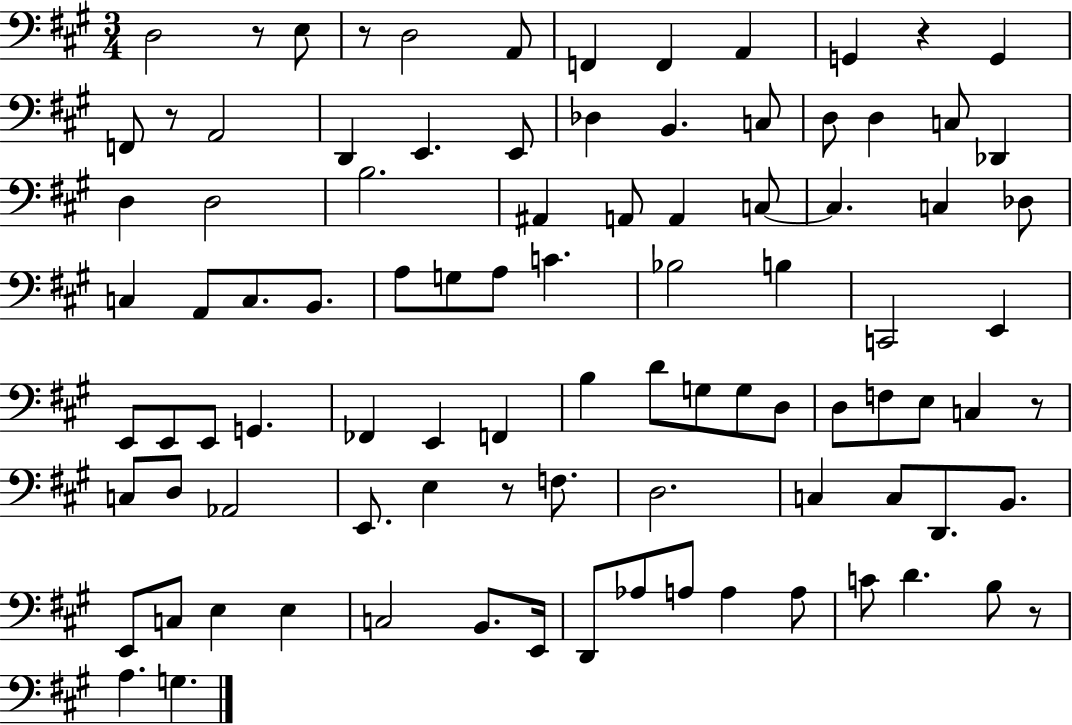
D3/h R/e E3/e R/e D3/h A2/e F2/q F2/q A2/q G2/q R/q G2/q F2/e R/e A2/h D2/q E2/q. E2/e Db3/q B2/q. C3/e D3/e D3/q C3/e Db2/q D3/q D3/h B3/h. A#2/q A2/e A2/q C3/e C3/q. C3/q Db3/e C3/q A2/e C3/e. B2/e. A3/e G3/e A3/e C4/q. Bb3/h B3/q C2/h E2/q E2/e E2/e E2/e G2/q. Fb2/q E2/q F2/q B3/q D4/e G3/e G3/e D3/e D3/e F3/e E3/e C3/q R/e C3/e D3/e Ab2/h E2/e. E3/q R/e F3/e. D3/h. C3/q C3/e D2/e. B2/e. E2/e C3/e E3/q E3/q C3/h B2/e. E2/s D2/e Ab3/e A3/e A3/q A3/e C4/e D4/q. B3/e R/e A3/q. G3/q.